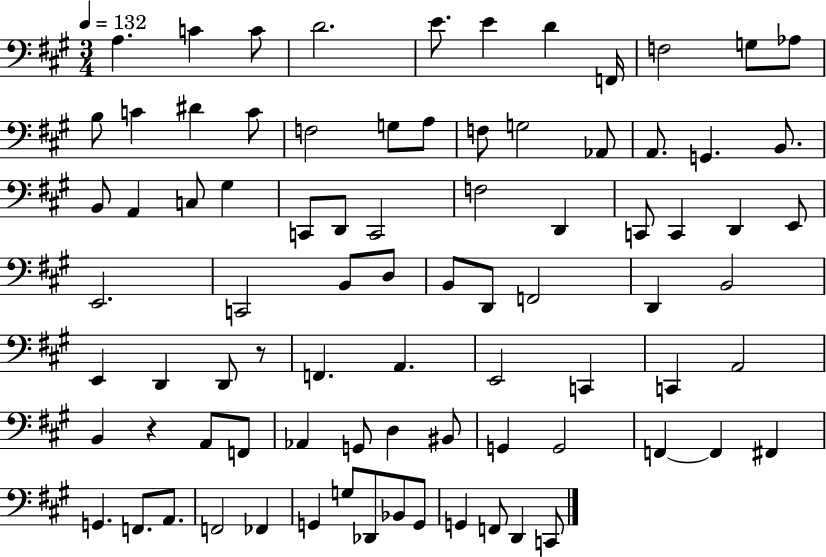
A3/q. C4/q C4/e D4/h. E4/e. E4/q D4/q F2/s F3/h G3/e Ab3/e B3/e C4/q D#4/q C4/e F3/h G3/e A3/e F3/e G3/h Ab2/e A2/e. G2/q. B2/e. B2/e A2/q C3/e G#3/q C2/e D2/e C2/h F3/h D2/q C2/e C2/q D2/q E2/e E2/h. C2/h B2/e D3/e B2/e D2/e F2/h D2/q B2/h E2/q D2/q D2/e R/e F2/q. A2/q. E2/h C2/q C2/q A2/h B2/q R/q A2/e F2/e Ab2/q G2/e D3/q B#2/e G2/q G2/h F2/q F2/q F#2/q G2/q. F2/e. A2/e. F2/h Fb2/q G2/q G3/e Db2/e Bb2/e G2/e G2/q F2/e D2/q C2/e